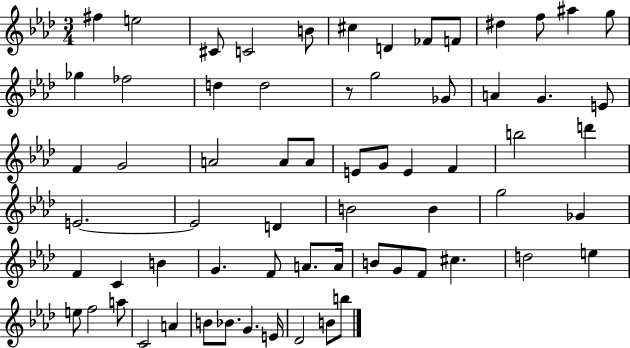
F#5/q E5/h C#4/e C4/h B4/e C#5/q D4/q Fb4/e F4/e D#5/q F5/e A#5/q G5/e Gb5/q Fb5/h D5/q D5/h R/e G5/h Gb4/e A4/q G4/q. E4/e F4/q G4/h A4/h A4/e A4/e E4/e G4/e E4/q F4/q B5/h D6/q E4/h. E4/h D4/q B4/h B4/q G5/h Gb4/q F4/q C4/q B4/q G4/q. F4/e A4/e. A4/s B4/e G4/e F4/e C#5/q. D5/h E5/q E5/e F5/h A5/e C4/h A4/q B4/e Bb4/e. G4/q. E4/s Db4/h B4/e B5/e